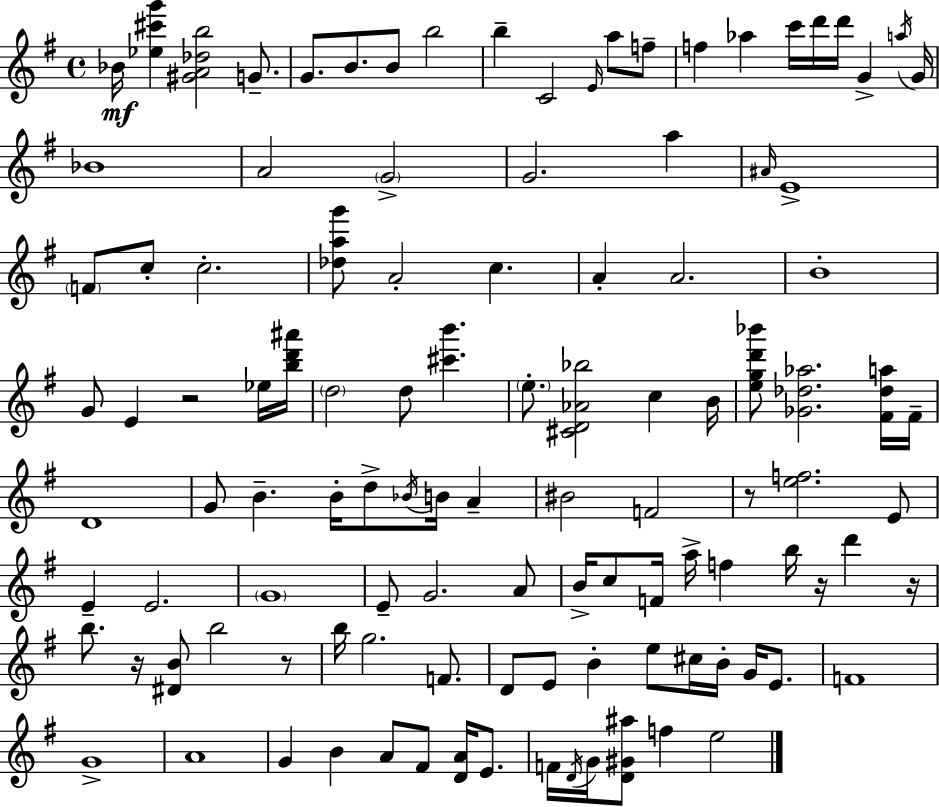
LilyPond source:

{
  \clef treble
  \time 4/4
  \defaultTimeSignature
  \key e \minor
  bes'16\mf <ees'' cis''' g'''>4 <gis' a' des'' b''>2 g'8.-- | g'8. b'8. b'8 b''2 | b''4-- c'2 \grace { e'16 } a''8 f''8-- | f''4 aes''4 c'''16 d'''16 d'''16 g'4-> \acciaccatura { a''16 } g'16 | \break bes'1 | a'2 \parenthesize g'2-> | g'2. a''4 | \grace { ais'16 } e'1-> | \break \parenthesize f'8 c''8-. c''2.-. | <des'' a'' g'''>8 a'2-. c''4. | a'4-. a'2. | b'1-. | \break g'8 e'4 r2 ees''16 <b'' d''' ais'''>16 | \parenthesize d''2 d''8 <cis''' b'''>4. | \parenthesize e''8.-. <cis' d' aes' bes''>2 c''4 b'16 | <e'' g'' d''' bes'''>8 <ges' des'' aes''>2. <fis' des'' a''>16 fis'16-- | \break d'1 | g'8 b'4.-- b'16-. d''8-> \acciaccatura { bes'16 } b'16 a'4-- | bis'2 f'2 | r8 <e'' f''>2. e'8 | \break e'4-- e'2. | \parenthesize g'1 | e'8-- g'2. a'8 | b'16-> c''8 f'16 a''16-> f''4 b''16 r16 d'''4 r16 | \break b''8. r16 <dis' b'>8 b''2 r8 | b''16 g''2. f'8. | d'8 e'8 b'4-. e''8 cis''16 b'16-. g'16 e'8. | f'1 | \break g'1-> | a'1 | g'4 b'4 a'8 fis'8 <d' a'>16 e'8. | f'16 \acciaccatura { d'16 } g'16 <d' gis' ais''>8 f''4 e''2 | \break \bar "|."
}